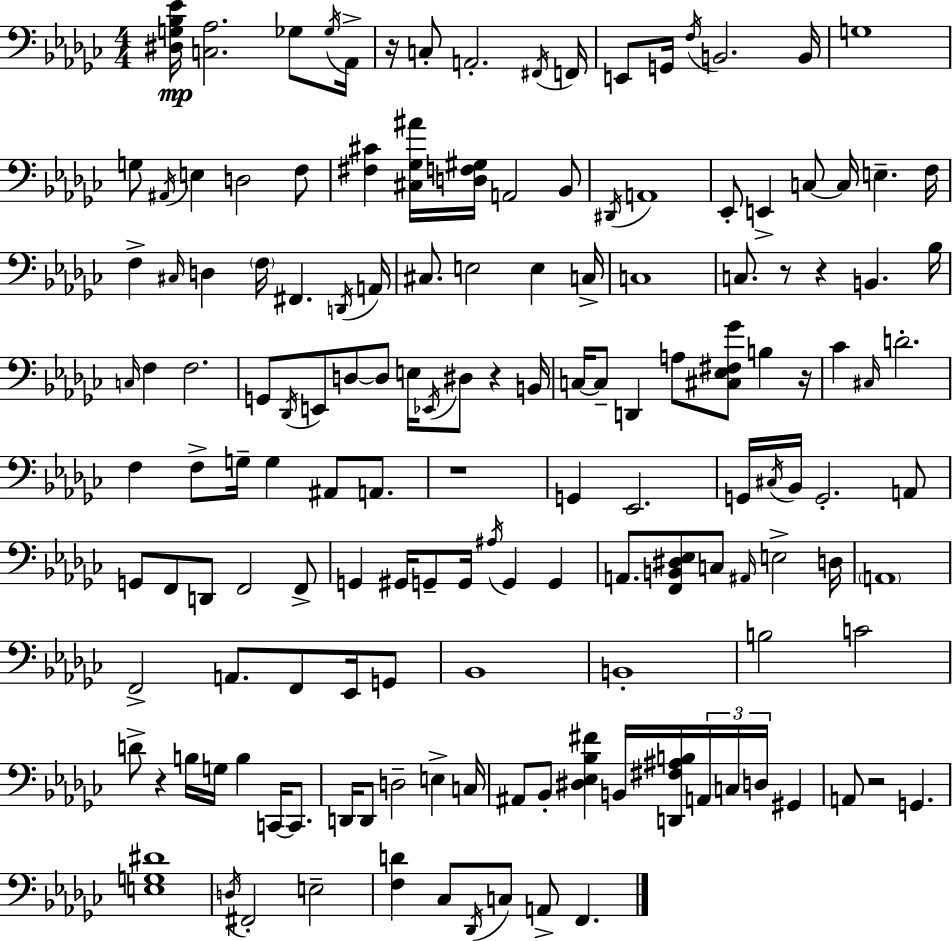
{
  \clef bass
  \numericTimeSignature
  \time 4/4
  \key ees \minor
  <dis g bes ees'>16\mp <c aes>2. ges8 \acciaccatura { ges16 } aes,16-> | r16 c8-. a,2.-. \acciaccatura { fis,16 } f,16 | e,8 g,16 \acciaccatura { f16 } b,2. b,16 | g1 | \break g8 \acciaccatura { ais,16 } e4 d2 f8 | <fis cis'>4 <cis ges ais'>16 <d f gis>16 a,2 bes,8 | \acciaccatura { dis,16 } a,1 | ees,8-. e,4-> c8~ c16 e4.-- f16 | \break f4-> \grace { cis16 } d4 \parenthesize f16 fis,4. \acciaccatura { d,16 } a,16 | cis8. e2 e4 c16-> | c1 | c8. r8 r4 b,4. bes16 | \break \grace { c16 } f4 f2. | g,8 \acciaccatura { des,16 } e,8 d8~ d8 e16 \acciaccatura { ees,16 } dis8 r4 b,16 | c16~ c8-- d,4 a8 <cis ees fis ges'>8 b4 r16 | ces'4 \grace { cis16 } d'2.-. | \break f4 f8-> g16-- g4 ais,8 a,8. | r1 | g,4 ees,2. | g,16 \acciaccatura { cis16 } bes,16 g,2.-. a,8 | \break g,8 f,8 d,8 f,2 f,8-> | g,4 gis,16 g,8-- g,16 \acciaccatura { ais16 } g,4 g,4 | a,8. <f, b, dis ees>8 c8 \grace { ais,16 } e2-> d16 | \parenthesize a,1 | \break f,2-> a,8. f,8 ees,16 g,8 | bes,1 | b,1-. | b2 c'2 | \break d'8-> r4 b16 g16 b4 c,16~ c,8. | d,16 d,8 d2-- e4-> c16 | ais,8 bes,8-. <dis ees bes fis'>4 b,16 <d, fis ais b>16 \tuplet 3/2 { a,16 c16 d16 } gis,4 | a,8 r2 g,4. | \break <e g dis'>1 | \acciaccatura { d16 } fis,2-. e2-- | <f d'>4 ces8 \acciaccatura { des,16 } c8 a,8-> f,4. | \bar "|."
}